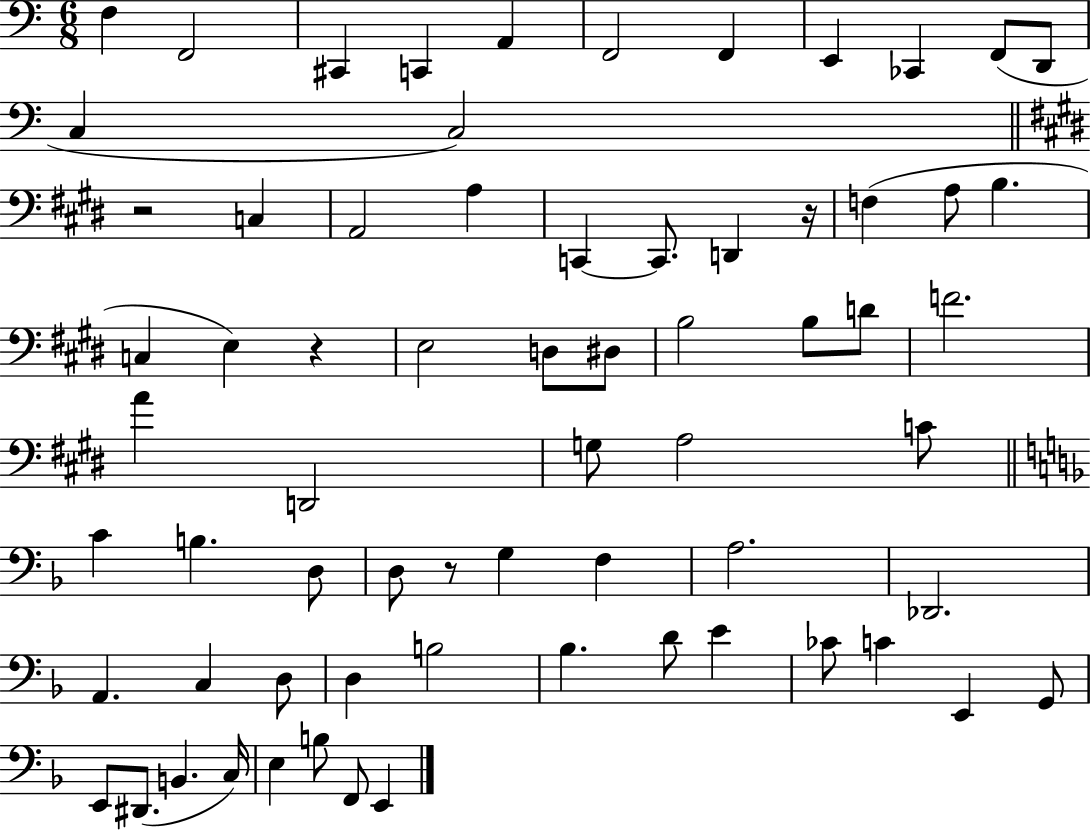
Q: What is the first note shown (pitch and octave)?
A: F3